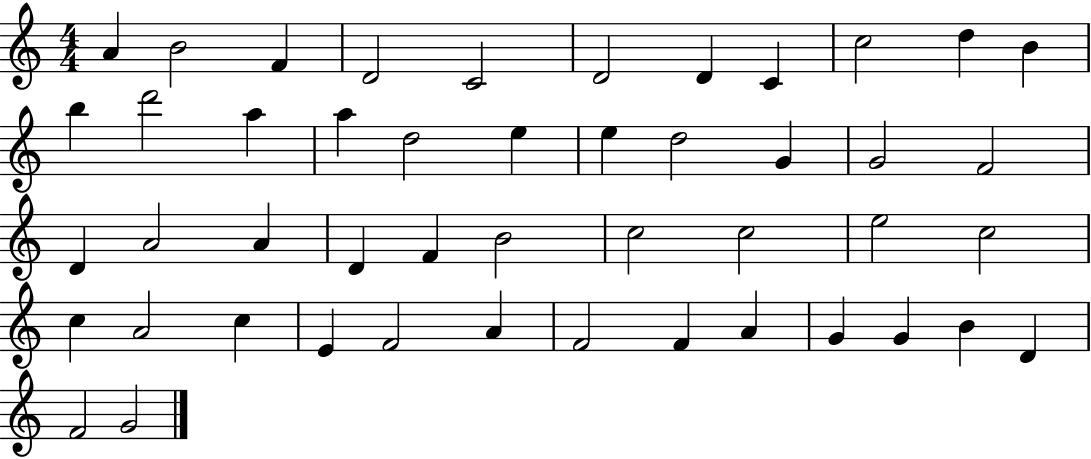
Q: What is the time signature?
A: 4/4